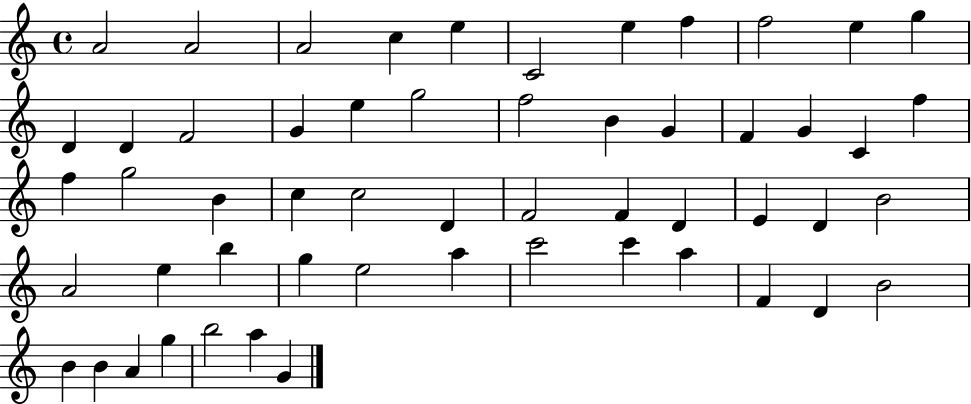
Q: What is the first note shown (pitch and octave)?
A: A4